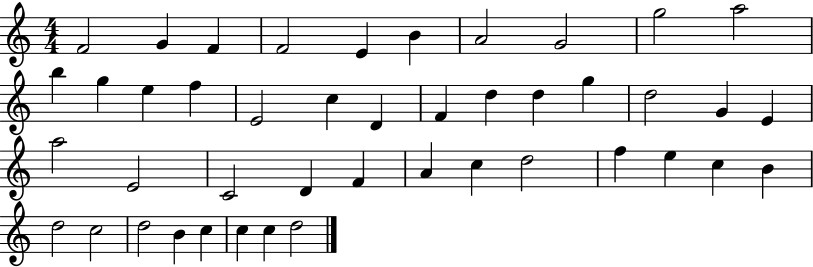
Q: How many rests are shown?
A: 0